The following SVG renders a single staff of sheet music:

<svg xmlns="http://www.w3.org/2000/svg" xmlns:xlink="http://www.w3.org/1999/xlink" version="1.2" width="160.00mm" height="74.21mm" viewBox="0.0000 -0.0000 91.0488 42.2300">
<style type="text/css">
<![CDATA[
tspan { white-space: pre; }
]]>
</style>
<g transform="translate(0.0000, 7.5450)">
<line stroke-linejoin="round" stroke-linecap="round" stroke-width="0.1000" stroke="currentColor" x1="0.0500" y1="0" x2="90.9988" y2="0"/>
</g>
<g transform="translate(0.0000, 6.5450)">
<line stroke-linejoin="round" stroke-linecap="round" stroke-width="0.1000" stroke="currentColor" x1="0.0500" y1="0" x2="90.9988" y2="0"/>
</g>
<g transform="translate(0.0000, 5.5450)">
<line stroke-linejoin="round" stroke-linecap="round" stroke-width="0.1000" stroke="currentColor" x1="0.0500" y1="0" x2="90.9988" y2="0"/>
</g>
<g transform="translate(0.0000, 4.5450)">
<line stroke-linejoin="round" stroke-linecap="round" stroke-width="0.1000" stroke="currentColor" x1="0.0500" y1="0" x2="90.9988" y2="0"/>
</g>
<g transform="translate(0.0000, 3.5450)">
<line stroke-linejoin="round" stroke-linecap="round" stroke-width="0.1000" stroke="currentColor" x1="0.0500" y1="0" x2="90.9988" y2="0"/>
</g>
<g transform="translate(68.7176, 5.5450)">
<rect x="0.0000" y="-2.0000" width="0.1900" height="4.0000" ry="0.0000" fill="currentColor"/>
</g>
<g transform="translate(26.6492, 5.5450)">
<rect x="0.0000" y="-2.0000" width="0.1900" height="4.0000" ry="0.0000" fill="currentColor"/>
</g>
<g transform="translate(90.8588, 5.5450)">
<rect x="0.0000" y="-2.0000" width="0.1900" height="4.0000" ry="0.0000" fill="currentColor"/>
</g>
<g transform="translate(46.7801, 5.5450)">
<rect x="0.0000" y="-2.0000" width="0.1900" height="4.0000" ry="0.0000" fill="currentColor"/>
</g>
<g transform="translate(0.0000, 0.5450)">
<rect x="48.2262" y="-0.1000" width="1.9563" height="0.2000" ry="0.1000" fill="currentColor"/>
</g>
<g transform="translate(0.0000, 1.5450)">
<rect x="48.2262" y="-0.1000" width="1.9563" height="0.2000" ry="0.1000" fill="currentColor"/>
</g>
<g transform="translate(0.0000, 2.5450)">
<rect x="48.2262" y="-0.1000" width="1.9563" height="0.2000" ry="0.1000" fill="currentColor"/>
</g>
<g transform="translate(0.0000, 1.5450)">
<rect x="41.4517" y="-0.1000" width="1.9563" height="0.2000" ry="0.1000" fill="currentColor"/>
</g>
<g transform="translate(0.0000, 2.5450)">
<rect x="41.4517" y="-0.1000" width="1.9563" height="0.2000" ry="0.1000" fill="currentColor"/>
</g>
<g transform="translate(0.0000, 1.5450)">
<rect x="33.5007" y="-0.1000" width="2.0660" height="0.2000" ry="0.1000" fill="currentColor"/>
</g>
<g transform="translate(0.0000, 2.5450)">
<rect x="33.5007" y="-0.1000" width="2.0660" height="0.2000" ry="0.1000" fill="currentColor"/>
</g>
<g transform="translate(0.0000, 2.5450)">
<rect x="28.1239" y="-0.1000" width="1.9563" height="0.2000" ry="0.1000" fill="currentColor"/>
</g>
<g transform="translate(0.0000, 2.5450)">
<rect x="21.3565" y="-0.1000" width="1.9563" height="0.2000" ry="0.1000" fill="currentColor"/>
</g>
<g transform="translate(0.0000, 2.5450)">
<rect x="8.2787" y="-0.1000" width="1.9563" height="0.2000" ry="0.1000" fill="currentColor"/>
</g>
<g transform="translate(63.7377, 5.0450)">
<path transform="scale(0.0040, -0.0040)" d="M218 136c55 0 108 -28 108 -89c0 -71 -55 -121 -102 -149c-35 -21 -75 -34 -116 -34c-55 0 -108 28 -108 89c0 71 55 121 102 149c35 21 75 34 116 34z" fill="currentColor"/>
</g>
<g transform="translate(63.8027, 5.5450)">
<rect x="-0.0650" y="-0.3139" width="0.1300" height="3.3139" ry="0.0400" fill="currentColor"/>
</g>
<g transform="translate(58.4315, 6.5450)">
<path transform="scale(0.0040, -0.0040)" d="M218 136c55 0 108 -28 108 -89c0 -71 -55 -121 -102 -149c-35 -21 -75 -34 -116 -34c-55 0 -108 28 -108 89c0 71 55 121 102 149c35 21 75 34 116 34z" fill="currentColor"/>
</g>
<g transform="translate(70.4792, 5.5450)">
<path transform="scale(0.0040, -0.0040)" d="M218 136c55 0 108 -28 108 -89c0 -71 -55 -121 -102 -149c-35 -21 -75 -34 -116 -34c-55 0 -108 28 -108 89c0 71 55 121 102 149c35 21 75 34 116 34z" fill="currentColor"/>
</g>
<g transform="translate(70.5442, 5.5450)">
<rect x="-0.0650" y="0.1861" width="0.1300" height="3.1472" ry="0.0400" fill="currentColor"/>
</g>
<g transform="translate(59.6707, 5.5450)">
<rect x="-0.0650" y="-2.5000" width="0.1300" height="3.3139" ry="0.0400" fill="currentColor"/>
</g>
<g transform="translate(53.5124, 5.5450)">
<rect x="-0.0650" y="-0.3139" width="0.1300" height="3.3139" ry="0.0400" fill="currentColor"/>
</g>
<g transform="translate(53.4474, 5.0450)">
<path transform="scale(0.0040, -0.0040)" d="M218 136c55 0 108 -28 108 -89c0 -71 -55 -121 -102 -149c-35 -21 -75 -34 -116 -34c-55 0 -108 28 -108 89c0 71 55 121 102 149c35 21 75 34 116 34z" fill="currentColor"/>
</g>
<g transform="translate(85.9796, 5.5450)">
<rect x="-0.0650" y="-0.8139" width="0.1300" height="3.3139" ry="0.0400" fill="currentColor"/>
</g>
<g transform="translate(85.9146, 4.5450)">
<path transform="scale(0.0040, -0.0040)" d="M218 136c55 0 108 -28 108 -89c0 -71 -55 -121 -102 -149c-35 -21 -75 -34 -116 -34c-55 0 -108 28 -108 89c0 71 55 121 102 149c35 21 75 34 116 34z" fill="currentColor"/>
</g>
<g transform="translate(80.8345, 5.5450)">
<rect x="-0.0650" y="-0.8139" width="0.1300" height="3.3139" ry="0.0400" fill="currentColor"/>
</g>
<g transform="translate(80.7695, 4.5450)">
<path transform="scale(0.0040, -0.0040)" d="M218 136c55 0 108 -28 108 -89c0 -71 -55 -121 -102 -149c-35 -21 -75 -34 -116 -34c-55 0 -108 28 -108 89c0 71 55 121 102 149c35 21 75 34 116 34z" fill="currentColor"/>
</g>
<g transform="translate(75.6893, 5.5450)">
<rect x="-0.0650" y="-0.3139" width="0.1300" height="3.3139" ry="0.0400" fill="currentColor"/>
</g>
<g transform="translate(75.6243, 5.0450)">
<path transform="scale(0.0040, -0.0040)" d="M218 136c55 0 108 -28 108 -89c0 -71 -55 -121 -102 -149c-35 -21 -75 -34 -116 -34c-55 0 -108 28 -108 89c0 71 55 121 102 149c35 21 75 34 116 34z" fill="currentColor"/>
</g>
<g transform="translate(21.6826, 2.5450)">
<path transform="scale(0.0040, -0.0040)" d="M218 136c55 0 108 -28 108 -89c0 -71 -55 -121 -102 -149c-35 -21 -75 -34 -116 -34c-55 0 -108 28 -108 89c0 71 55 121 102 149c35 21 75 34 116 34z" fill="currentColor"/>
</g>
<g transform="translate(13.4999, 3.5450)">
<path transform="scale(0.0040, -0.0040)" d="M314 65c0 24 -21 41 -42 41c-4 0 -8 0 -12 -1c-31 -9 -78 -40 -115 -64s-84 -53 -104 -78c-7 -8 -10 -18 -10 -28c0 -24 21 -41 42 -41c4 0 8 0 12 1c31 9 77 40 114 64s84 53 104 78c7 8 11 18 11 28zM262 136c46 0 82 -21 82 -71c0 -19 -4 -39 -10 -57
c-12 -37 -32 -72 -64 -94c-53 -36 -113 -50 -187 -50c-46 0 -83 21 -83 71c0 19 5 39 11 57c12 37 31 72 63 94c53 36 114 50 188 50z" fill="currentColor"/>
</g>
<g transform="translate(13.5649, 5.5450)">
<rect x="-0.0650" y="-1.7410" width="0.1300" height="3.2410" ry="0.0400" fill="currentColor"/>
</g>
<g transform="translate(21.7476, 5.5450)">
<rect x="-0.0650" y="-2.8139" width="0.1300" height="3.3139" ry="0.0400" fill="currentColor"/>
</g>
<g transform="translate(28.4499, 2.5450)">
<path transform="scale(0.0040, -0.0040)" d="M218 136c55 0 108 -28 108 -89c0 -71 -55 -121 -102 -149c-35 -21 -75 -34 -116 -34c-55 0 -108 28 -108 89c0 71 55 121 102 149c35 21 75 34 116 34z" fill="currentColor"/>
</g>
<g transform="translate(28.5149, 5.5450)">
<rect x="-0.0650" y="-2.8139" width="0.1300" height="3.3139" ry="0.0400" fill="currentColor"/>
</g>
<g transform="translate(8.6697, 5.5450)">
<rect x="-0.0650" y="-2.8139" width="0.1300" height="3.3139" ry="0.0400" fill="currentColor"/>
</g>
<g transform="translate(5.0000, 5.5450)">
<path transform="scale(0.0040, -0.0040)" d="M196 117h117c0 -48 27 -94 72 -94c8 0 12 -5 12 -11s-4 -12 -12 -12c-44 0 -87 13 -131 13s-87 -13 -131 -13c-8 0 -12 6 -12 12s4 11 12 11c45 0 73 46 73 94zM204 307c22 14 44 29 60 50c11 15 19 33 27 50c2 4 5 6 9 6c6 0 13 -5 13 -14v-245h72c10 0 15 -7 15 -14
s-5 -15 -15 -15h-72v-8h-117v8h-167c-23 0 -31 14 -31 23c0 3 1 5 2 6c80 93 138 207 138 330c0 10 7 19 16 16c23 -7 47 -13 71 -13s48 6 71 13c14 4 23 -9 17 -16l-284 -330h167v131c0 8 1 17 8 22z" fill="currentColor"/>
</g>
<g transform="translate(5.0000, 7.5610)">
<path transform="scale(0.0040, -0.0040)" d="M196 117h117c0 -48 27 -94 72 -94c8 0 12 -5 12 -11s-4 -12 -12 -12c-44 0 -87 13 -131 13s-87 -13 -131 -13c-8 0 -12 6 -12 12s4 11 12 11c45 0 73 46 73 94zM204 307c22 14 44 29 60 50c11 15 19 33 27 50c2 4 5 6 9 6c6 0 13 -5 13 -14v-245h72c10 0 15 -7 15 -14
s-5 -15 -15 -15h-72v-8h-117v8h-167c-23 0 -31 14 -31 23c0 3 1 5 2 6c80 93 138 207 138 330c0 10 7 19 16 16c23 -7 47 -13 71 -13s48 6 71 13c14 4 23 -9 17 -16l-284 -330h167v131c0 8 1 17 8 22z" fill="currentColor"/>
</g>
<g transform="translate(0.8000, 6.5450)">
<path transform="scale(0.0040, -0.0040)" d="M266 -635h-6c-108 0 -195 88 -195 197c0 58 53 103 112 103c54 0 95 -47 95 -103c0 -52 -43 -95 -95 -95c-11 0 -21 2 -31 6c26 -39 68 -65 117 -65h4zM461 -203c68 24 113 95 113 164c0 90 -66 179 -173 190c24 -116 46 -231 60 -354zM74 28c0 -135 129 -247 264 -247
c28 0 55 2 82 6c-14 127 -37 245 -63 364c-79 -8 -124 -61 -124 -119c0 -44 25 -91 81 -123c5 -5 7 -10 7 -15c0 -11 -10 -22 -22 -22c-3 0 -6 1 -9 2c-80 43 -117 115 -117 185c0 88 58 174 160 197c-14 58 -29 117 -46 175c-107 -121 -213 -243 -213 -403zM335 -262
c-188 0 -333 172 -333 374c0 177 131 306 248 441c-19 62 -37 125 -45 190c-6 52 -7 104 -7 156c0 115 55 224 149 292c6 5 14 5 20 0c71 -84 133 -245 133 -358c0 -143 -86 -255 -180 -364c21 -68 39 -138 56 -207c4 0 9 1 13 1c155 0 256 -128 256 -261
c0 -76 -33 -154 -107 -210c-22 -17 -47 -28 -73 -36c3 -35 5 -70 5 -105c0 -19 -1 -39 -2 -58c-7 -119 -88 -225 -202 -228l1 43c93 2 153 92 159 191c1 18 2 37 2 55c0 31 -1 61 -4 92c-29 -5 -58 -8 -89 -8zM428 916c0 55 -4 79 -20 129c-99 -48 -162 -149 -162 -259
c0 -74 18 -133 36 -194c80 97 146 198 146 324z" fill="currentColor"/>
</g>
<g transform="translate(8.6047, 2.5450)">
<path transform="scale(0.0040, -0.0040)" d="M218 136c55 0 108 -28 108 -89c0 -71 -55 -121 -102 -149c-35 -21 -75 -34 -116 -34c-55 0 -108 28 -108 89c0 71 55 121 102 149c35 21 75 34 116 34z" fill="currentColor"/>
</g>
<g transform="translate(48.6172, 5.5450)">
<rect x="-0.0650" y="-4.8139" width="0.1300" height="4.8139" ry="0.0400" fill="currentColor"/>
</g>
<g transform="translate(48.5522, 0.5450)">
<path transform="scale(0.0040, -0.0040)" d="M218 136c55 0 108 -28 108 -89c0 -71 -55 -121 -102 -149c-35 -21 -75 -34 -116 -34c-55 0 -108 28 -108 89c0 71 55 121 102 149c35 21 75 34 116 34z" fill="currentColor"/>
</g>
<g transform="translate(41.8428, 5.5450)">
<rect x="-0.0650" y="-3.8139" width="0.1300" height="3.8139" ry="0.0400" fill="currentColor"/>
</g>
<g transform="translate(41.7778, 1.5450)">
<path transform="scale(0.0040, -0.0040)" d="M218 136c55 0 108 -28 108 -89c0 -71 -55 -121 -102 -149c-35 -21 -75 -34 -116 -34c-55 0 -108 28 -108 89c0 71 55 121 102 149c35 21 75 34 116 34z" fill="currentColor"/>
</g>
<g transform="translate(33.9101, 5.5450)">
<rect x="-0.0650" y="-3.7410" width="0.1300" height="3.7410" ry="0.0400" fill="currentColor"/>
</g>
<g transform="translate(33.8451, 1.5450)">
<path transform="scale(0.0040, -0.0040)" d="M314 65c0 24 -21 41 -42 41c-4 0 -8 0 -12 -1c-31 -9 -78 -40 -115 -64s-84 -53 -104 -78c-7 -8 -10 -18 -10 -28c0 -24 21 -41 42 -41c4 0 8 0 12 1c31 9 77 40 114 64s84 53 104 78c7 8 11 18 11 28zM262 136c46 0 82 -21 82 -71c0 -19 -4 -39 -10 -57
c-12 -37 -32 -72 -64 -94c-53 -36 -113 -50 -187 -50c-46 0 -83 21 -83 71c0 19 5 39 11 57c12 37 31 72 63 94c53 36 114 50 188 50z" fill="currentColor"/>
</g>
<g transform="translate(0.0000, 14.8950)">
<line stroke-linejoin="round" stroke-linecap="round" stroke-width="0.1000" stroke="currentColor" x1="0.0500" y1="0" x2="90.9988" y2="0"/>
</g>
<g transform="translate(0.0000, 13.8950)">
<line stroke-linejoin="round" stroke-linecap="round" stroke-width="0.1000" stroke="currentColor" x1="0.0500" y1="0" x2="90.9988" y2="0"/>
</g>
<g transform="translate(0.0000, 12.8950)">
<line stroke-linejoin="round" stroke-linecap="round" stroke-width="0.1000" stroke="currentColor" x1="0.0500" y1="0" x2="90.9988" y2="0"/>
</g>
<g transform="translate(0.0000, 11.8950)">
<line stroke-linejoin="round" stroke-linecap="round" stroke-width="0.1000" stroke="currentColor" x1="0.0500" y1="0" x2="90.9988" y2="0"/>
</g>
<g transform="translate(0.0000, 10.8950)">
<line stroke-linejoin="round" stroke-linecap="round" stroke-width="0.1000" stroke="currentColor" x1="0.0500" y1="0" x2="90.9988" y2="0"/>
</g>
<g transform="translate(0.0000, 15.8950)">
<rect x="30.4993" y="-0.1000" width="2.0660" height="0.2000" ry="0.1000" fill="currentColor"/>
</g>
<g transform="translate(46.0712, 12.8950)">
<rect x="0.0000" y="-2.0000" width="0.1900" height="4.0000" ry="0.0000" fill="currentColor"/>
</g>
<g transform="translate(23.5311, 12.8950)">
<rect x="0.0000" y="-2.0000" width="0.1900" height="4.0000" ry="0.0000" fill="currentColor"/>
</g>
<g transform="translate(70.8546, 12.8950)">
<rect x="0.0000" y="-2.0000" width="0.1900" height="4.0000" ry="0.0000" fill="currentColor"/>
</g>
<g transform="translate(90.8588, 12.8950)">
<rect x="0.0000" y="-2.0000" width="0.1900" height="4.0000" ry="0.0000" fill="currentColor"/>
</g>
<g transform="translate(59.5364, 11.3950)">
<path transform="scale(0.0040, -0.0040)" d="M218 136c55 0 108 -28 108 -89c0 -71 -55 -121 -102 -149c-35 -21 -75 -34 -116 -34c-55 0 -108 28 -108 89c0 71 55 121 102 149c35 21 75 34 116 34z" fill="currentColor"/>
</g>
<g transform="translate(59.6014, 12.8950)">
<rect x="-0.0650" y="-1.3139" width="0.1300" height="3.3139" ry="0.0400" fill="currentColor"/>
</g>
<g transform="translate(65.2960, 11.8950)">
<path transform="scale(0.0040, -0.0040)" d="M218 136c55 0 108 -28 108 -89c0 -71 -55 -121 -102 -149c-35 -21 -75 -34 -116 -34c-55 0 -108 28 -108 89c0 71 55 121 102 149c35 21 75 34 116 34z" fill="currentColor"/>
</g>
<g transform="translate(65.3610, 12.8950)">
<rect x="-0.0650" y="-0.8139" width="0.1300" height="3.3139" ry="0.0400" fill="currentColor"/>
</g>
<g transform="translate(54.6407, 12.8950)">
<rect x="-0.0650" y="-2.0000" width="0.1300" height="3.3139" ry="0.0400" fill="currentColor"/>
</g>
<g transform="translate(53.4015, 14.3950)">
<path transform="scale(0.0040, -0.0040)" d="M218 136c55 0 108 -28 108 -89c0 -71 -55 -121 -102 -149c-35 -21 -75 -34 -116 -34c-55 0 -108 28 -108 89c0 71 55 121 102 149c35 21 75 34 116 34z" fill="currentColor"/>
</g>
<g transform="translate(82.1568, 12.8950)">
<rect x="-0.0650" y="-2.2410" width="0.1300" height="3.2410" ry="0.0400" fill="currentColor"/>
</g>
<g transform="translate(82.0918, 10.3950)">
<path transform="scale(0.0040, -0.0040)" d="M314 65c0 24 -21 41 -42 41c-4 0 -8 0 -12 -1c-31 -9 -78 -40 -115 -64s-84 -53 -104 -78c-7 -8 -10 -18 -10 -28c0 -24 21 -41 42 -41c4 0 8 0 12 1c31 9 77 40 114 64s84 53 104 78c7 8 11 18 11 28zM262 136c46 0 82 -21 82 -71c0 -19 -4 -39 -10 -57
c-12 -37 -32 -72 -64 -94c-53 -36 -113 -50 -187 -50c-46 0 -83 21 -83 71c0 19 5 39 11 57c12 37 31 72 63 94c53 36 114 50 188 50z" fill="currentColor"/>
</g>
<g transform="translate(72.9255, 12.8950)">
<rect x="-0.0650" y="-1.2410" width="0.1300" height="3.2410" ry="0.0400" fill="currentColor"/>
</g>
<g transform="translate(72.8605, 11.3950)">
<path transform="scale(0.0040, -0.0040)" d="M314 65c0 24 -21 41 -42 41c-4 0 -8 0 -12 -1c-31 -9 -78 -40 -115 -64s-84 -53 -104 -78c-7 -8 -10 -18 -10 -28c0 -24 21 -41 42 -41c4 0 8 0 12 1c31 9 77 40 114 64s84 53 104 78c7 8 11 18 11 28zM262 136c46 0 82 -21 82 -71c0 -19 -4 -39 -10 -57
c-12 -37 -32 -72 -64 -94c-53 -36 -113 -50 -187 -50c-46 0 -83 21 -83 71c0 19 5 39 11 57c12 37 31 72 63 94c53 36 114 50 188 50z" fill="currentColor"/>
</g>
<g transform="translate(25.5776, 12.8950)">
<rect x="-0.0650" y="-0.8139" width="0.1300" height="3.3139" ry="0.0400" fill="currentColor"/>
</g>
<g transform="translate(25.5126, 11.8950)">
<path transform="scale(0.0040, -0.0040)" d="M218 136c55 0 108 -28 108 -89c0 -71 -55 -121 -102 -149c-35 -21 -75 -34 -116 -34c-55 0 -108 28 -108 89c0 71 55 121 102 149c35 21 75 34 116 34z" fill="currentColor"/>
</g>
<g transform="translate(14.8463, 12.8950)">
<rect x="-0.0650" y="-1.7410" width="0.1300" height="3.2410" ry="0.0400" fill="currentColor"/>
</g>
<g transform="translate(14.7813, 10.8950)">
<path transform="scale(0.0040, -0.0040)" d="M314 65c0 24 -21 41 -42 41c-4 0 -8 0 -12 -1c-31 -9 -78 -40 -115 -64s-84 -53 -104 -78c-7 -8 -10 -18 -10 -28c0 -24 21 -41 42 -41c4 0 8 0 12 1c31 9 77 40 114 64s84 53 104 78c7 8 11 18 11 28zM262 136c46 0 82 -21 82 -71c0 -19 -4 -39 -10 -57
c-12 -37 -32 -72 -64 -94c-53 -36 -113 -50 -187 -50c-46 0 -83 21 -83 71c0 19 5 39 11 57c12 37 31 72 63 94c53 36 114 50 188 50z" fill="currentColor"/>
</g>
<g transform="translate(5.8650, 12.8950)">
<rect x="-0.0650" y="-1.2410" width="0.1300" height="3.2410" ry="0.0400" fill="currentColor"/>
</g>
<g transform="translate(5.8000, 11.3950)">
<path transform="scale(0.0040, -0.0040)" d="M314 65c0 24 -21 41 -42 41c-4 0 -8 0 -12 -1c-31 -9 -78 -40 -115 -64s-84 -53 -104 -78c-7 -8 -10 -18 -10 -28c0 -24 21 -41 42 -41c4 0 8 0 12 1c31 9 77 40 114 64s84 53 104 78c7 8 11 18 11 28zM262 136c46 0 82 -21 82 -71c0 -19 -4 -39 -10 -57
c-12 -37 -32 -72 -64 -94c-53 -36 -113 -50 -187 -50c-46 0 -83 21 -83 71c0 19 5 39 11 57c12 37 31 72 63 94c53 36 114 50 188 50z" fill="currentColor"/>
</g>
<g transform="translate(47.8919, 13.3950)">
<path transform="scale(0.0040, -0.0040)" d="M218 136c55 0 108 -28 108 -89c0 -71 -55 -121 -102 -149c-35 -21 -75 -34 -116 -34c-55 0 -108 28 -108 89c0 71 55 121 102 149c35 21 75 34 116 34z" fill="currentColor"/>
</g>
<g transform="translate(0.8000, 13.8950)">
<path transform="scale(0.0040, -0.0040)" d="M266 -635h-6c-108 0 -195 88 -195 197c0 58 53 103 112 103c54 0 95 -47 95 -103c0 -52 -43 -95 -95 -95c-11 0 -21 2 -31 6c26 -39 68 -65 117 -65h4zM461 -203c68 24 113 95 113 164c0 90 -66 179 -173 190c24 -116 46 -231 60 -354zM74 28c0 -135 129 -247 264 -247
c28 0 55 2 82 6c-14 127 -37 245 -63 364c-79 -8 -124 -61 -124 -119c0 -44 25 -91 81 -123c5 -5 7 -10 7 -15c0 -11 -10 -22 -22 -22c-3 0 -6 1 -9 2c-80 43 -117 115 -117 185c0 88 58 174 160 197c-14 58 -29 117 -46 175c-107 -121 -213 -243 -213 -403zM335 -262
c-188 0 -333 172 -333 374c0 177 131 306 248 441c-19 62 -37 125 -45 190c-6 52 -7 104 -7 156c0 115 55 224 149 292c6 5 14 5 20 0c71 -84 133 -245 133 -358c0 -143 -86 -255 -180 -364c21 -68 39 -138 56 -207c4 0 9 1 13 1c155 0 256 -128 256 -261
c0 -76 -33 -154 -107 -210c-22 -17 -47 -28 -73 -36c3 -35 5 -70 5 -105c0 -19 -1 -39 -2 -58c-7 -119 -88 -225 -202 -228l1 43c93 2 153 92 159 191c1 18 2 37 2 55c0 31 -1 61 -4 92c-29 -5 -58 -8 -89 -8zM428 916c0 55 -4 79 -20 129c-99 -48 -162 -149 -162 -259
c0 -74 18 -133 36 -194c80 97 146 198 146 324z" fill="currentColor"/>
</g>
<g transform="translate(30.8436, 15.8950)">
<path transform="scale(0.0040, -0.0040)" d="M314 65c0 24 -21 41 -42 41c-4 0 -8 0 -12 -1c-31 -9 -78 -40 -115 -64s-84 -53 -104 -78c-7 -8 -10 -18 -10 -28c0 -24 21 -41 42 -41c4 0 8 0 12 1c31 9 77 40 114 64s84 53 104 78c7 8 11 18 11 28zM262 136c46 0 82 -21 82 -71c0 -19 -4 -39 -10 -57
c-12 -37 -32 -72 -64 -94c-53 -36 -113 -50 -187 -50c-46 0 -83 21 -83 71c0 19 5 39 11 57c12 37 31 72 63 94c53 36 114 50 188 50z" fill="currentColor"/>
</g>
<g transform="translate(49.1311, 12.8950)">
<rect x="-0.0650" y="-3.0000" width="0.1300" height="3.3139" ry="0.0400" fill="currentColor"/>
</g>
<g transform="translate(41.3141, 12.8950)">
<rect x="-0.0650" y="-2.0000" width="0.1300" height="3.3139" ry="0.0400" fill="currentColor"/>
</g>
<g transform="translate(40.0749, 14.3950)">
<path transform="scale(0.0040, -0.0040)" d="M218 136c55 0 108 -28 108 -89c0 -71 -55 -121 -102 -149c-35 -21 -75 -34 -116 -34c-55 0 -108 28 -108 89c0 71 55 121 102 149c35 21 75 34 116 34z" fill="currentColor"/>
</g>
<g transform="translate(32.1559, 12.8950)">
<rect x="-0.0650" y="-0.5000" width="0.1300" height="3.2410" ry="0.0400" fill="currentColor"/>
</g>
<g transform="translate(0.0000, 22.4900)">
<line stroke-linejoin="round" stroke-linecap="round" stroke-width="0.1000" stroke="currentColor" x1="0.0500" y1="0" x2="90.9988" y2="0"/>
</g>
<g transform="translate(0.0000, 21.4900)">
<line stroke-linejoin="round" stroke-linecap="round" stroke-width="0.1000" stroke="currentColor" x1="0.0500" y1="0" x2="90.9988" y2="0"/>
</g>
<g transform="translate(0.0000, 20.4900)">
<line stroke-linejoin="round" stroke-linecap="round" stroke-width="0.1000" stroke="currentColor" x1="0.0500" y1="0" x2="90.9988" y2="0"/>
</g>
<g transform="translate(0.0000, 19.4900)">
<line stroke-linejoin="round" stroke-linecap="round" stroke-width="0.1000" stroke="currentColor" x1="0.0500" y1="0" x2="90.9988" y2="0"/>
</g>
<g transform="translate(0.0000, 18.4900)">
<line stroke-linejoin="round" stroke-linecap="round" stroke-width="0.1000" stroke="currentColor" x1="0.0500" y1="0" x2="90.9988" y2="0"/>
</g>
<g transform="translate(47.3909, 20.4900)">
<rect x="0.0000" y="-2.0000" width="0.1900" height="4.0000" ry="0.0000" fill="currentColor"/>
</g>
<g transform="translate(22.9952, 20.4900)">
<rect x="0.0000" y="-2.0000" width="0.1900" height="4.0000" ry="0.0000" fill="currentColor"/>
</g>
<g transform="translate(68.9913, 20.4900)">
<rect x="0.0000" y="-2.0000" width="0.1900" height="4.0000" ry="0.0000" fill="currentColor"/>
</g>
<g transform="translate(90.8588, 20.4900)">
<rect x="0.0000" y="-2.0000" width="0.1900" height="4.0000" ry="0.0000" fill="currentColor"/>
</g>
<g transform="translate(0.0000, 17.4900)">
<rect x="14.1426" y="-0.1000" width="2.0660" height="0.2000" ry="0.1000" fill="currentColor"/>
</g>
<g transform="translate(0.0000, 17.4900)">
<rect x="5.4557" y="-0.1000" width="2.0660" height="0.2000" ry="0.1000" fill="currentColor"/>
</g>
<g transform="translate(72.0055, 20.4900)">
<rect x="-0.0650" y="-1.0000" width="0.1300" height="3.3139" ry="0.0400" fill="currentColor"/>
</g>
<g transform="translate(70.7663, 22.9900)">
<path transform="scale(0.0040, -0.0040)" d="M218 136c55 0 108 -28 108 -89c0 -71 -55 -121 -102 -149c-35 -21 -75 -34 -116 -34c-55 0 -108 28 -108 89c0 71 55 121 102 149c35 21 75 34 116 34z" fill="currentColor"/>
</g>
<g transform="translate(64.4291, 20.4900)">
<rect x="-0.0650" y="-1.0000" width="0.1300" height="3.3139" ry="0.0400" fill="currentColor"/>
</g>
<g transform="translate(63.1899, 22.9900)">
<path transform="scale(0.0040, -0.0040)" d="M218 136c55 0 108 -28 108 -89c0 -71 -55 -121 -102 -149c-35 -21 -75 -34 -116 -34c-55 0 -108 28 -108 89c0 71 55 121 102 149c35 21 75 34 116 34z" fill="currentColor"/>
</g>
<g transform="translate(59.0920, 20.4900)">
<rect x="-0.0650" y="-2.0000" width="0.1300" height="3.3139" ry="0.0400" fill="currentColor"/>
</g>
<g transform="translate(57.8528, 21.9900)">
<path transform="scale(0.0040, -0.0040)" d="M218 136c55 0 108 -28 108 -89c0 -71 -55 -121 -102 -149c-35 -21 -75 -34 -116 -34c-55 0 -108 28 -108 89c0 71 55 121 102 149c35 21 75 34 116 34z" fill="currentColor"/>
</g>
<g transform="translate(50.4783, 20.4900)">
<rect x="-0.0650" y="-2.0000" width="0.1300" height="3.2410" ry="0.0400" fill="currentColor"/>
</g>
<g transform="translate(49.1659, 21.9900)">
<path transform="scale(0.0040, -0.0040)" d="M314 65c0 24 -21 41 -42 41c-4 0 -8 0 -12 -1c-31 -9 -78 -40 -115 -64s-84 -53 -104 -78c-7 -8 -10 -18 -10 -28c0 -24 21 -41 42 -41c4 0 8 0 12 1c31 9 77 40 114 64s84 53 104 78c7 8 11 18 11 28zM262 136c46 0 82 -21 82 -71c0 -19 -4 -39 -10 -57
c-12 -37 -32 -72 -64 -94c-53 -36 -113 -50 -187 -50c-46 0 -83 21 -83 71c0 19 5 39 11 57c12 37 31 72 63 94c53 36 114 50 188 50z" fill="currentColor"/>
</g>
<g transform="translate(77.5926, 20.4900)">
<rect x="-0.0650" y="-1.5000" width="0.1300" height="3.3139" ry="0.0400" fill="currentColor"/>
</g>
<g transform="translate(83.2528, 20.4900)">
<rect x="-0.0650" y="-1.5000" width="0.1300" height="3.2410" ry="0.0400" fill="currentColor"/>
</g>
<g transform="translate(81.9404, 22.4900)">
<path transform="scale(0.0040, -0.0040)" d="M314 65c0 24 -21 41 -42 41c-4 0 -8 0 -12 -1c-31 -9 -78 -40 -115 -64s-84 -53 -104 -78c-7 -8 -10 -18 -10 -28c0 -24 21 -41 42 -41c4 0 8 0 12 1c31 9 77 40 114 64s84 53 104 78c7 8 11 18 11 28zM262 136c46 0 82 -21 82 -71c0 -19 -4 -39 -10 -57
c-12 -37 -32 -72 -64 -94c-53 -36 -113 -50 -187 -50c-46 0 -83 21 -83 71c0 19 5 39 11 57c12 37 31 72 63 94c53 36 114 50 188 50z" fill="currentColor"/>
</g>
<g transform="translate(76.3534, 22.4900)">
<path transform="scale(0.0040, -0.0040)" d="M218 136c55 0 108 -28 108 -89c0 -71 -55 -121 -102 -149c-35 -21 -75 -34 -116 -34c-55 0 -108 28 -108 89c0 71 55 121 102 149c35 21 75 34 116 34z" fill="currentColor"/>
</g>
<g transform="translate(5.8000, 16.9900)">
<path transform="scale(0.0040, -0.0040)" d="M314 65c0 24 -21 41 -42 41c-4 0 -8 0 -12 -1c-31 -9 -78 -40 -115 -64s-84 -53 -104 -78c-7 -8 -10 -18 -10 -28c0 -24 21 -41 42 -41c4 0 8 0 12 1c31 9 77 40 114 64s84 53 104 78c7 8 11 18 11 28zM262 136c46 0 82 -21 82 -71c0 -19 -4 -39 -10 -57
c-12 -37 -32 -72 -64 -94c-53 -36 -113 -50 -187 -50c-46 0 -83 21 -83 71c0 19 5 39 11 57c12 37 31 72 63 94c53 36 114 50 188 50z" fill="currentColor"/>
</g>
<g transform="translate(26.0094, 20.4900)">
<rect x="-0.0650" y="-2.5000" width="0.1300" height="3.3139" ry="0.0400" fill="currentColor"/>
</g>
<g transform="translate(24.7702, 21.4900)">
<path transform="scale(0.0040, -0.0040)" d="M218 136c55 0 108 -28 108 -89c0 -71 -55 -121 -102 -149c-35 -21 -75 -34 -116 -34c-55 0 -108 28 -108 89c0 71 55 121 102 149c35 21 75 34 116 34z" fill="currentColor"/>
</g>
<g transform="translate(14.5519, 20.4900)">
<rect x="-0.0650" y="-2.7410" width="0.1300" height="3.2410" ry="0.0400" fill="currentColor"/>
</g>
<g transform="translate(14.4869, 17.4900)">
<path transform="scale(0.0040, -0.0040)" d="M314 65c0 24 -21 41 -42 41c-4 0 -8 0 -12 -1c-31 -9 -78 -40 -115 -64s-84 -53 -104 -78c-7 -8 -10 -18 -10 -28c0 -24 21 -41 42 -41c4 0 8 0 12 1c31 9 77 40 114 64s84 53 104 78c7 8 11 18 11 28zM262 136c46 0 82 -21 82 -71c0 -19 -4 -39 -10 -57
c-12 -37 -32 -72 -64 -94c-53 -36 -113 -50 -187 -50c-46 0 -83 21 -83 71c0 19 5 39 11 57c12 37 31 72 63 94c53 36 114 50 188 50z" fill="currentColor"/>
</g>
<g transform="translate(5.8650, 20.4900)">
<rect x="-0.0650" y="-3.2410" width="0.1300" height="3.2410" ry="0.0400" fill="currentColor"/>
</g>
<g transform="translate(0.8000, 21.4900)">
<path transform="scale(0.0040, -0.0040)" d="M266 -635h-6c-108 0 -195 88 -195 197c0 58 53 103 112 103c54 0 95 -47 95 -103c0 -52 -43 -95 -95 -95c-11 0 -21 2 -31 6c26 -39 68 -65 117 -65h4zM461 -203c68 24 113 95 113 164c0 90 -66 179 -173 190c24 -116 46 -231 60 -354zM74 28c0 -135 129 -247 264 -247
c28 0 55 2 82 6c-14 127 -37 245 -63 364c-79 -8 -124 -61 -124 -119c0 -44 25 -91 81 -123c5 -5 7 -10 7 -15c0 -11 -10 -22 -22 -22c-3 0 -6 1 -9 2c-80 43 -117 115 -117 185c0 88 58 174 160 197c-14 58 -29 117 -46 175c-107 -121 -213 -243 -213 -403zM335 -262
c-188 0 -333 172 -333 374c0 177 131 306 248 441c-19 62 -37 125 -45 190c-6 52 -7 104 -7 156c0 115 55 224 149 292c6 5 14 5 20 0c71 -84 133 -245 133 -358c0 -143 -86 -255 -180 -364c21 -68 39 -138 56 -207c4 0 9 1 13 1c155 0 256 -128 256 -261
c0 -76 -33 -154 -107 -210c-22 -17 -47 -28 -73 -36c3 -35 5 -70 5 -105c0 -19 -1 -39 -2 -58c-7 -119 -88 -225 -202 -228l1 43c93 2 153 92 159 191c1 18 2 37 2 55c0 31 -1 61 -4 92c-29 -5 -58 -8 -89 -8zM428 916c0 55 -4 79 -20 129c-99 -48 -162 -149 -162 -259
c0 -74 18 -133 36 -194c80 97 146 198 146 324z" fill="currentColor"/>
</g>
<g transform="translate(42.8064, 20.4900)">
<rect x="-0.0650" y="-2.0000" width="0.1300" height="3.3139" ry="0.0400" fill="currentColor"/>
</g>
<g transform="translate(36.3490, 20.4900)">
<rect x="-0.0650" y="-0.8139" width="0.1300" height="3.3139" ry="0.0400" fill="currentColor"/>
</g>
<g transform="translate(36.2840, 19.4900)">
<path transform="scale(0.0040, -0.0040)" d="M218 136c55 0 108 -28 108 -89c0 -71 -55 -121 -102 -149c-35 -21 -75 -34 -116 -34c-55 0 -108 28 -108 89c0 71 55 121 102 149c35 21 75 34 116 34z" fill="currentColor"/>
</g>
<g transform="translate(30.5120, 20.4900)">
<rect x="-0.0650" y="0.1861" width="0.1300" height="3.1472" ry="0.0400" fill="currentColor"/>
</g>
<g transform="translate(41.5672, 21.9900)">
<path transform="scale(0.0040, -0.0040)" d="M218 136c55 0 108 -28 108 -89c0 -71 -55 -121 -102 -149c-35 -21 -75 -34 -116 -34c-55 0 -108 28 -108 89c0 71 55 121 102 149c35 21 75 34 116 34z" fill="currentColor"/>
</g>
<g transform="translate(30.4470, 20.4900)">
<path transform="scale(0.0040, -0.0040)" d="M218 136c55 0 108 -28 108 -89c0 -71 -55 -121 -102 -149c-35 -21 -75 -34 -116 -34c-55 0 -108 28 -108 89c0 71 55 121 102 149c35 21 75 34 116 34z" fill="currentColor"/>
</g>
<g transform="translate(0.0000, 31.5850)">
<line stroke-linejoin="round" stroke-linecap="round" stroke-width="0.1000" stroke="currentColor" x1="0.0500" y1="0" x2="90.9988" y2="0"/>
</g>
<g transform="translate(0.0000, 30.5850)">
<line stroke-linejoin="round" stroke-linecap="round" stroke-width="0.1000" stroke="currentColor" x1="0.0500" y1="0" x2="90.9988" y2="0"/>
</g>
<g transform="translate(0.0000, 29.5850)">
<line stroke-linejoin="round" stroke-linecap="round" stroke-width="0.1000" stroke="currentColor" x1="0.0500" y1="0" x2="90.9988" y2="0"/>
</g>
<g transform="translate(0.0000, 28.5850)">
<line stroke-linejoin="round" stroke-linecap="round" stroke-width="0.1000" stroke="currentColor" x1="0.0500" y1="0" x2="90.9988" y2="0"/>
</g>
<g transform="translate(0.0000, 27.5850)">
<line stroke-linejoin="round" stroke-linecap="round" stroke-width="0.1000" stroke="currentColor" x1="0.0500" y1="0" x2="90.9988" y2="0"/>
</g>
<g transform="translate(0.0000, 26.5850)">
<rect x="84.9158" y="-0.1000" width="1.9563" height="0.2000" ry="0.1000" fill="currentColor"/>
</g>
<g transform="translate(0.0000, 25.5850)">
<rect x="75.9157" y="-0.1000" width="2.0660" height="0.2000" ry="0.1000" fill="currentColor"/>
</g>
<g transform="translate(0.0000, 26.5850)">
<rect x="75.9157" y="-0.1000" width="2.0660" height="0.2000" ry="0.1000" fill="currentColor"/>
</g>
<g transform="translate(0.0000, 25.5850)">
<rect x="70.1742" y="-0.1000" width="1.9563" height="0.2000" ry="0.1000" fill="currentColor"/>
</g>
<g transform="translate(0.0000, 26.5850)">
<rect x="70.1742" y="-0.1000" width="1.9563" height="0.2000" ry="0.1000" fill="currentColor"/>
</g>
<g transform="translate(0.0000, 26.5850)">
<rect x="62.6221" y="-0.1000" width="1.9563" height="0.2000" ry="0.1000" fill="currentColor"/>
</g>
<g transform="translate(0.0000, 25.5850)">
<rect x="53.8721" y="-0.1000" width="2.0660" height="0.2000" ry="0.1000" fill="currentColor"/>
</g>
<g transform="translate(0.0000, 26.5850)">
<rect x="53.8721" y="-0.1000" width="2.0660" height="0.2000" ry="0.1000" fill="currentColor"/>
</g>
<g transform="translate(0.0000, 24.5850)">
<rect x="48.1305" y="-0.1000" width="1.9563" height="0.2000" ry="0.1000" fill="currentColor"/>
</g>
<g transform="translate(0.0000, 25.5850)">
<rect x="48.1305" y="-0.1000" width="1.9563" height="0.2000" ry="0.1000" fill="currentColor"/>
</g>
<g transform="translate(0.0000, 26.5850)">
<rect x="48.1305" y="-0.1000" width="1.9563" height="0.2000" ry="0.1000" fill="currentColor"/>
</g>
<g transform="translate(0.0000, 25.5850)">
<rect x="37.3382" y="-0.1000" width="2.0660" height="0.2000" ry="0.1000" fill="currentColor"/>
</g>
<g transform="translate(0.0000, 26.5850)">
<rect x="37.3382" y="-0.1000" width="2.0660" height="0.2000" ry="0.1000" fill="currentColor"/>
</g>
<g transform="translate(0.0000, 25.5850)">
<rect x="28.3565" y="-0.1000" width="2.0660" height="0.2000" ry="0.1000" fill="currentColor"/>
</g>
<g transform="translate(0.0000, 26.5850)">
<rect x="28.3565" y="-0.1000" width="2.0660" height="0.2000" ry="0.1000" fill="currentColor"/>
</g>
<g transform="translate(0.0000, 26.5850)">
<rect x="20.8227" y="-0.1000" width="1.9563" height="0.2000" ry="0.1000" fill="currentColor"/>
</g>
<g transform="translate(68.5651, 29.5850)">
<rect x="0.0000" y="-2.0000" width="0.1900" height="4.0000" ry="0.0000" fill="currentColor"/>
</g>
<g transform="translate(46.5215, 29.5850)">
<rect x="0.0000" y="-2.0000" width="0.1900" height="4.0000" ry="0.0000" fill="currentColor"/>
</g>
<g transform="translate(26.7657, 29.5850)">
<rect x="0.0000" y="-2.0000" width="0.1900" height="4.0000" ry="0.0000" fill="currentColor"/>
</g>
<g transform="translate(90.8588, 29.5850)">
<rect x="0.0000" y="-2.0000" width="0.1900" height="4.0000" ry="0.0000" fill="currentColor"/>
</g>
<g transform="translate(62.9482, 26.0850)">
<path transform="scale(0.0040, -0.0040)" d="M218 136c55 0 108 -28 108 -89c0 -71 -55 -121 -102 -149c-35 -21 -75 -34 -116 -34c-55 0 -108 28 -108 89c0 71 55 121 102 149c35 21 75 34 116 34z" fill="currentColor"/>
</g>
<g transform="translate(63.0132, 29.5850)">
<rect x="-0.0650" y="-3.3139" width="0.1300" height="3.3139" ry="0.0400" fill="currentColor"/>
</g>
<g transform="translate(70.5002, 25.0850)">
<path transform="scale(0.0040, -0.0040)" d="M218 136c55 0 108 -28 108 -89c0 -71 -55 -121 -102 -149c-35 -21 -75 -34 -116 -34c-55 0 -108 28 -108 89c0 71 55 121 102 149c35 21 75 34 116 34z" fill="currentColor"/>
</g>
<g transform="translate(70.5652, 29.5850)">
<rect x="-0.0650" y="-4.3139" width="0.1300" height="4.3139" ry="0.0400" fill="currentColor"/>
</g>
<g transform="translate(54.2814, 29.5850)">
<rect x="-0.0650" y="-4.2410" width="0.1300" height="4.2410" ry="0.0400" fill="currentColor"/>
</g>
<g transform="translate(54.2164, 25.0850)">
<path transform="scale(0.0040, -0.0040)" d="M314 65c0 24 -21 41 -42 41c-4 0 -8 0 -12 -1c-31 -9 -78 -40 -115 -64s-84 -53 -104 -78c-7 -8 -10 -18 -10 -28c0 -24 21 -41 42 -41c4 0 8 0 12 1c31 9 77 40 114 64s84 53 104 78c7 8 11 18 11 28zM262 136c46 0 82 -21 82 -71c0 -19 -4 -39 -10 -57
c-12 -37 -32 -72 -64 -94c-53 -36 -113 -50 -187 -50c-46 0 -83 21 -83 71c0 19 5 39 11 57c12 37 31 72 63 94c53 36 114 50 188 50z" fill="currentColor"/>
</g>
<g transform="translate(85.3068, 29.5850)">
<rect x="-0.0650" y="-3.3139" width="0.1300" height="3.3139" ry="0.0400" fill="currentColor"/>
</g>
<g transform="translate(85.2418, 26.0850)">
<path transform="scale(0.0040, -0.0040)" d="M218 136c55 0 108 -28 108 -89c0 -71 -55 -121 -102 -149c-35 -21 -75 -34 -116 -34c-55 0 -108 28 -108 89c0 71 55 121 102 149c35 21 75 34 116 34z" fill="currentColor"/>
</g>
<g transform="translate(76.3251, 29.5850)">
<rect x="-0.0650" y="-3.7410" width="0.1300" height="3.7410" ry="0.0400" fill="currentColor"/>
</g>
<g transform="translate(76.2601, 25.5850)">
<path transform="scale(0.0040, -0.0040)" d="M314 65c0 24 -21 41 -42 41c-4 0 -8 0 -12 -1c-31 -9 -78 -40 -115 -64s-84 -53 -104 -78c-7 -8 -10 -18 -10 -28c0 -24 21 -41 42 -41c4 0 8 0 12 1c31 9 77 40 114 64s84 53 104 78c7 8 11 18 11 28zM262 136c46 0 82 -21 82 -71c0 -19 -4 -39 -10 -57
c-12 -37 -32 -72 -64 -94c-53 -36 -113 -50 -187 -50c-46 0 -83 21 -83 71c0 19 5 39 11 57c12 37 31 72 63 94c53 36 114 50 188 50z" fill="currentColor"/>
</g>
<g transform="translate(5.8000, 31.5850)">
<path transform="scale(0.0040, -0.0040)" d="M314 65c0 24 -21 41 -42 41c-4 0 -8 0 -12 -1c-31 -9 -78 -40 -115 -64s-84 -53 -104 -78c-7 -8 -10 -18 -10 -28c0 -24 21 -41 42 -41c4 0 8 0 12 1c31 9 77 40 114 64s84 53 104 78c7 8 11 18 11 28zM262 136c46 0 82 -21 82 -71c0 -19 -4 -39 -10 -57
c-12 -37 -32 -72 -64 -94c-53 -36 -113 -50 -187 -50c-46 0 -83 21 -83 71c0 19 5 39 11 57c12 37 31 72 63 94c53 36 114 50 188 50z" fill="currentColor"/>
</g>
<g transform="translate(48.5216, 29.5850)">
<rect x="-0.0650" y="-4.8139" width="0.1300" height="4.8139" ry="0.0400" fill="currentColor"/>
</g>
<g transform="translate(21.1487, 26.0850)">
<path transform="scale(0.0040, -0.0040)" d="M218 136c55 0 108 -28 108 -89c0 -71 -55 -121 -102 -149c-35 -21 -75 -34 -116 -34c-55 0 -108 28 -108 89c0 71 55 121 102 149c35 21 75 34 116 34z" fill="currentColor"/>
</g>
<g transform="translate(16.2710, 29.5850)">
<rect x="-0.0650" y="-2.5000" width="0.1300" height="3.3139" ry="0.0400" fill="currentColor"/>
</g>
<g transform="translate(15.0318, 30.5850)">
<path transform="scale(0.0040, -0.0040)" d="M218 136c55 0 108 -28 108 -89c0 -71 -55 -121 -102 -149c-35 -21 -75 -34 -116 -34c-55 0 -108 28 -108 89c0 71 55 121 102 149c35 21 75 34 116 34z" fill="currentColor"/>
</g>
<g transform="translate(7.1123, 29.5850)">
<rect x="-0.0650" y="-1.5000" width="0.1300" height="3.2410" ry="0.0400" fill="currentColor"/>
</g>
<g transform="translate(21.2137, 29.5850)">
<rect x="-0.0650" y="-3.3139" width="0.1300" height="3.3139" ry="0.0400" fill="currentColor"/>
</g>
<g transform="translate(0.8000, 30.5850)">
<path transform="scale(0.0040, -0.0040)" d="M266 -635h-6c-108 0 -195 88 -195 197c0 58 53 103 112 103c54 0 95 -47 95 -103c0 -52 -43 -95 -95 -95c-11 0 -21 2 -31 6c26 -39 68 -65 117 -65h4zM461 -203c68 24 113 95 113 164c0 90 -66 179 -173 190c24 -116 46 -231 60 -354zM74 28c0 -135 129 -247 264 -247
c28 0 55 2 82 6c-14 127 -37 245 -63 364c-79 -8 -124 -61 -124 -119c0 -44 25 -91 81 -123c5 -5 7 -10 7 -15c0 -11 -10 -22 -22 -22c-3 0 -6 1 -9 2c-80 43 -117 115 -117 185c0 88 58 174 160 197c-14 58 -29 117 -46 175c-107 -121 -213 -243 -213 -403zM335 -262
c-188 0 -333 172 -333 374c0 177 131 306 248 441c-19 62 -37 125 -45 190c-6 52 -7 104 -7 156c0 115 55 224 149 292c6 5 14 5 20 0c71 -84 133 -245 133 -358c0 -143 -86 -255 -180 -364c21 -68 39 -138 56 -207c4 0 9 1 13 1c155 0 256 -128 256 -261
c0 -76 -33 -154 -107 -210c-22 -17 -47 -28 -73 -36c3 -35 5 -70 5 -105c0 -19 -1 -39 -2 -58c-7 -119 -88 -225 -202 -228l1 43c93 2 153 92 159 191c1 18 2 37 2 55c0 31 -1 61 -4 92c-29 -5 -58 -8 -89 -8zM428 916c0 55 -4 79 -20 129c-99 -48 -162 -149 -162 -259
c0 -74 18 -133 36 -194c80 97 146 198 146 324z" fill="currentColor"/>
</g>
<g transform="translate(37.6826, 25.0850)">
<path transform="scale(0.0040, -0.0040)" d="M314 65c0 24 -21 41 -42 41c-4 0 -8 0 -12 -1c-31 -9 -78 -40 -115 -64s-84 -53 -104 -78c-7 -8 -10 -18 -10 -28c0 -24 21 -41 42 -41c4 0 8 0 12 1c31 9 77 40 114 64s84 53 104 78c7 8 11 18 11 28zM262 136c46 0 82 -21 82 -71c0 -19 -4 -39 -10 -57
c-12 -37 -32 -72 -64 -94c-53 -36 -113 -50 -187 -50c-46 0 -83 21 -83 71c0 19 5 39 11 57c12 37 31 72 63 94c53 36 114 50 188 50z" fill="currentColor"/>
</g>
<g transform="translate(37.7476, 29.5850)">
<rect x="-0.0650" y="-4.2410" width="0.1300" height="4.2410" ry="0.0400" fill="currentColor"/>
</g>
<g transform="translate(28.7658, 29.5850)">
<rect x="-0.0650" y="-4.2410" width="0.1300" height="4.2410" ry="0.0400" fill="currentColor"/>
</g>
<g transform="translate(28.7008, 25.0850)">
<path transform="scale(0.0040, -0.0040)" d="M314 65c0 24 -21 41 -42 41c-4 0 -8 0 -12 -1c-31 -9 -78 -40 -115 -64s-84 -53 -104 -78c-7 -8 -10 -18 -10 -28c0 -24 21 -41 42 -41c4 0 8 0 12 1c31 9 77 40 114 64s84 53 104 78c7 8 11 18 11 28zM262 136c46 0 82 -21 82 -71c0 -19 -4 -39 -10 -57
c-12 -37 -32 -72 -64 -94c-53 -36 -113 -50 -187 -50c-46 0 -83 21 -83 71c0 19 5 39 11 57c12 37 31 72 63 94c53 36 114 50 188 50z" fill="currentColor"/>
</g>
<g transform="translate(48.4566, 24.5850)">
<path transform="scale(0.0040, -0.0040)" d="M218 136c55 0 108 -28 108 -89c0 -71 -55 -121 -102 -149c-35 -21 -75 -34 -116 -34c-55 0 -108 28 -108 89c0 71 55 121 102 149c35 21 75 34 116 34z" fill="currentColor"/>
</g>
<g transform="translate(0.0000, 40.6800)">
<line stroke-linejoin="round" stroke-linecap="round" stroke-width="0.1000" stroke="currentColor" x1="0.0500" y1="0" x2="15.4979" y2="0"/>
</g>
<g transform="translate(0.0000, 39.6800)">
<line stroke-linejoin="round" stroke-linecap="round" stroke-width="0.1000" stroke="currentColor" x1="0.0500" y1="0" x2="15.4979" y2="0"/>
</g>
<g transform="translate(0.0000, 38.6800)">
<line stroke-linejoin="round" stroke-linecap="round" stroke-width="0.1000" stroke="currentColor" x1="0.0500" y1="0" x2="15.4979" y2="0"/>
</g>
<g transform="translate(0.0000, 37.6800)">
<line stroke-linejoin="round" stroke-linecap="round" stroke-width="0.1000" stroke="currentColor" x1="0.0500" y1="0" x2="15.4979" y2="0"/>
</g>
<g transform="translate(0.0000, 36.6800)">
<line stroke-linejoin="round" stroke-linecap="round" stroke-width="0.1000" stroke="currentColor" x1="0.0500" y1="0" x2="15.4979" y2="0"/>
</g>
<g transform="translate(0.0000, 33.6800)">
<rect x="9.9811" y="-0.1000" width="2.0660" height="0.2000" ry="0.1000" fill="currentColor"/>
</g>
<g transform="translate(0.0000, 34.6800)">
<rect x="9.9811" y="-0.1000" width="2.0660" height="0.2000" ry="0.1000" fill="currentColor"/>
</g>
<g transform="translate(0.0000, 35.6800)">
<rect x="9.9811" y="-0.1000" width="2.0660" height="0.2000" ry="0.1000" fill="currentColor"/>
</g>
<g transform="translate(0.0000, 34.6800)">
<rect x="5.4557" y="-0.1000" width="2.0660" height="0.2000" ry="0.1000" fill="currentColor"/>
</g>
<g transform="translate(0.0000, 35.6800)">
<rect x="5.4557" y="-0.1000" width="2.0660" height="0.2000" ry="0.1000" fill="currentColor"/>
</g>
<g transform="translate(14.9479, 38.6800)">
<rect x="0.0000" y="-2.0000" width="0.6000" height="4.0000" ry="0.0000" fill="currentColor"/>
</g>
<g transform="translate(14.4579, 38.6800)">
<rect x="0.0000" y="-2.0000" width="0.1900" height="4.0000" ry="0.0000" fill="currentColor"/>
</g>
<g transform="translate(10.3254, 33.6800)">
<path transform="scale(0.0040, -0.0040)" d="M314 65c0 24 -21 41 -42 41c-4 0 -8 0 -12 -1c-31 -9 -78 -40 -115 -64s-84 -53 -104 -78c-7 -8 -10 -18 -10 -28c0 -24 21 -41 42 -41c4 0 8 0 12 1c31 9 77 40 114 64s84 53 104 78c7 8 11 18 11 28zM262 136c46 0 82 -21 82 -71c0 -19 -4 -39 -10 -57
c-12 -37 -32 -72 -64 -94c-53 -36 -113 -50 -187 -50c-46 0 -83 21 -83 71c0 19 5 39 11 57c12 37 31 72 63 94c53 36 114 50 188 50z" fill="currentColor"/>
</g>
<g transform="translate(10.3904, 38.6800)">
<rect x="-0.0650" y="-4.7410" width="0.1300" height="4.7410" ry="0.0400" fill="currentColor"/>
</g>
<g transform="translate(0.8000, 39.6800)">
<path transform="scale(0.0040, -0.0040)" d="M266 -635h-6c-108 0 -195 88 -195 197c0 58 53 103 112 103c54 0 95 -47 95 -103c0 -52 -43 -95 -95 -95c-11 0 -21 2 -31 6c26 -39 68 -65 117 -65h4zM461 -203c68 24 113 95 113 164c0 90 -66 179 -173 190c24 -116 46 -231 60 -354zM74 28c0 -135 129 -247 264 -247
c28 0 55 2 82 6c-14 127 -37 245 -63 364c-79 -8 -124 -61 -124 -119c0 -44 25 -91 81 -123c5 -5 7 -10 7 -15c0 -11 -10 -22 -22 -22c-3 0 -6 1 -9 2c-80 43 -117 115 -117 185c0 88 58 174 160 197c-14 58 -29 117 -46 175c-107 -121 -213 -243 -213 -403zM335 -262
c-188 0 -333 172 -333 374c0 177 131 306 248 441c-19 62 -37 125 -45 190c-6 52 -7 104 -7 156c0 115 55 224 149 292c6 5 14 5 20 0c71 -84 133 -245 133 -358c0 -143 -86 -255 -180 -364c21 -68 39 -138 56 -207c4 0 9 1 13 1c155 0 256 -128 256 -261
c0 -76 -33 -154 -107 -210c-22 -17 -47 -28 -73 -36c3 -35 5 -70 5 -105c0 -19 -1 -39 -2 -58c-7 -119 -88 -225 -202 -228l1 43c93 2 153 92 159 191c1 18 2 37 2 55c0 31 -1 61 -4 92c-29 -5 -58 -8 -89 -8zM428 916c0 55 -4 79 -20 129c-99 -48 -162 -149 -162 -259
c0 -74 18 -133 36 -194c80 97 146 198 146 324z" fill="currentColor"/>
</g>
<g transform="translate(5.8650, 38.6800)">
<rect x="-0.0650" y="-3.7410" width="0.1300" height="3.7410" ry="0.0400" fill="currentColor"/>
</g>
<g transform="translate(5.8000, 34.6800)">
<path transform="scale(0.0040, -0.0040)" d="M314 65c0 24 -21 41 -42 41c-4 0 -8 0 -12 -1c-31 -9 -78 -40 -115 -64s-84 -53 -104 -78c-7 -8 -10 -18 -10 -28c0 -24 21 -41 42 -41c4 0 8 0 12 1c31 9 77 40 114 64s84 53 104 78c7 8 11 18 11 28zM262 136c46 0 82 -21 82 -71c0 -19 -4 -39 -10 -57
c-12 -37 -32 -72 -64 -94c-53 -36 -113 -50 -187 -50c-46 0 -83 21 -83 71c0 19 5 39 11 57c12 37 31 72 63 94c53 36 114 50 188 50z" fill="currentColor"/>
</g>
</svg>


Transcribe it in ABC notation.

X:1
T:
M:4/4
L:1/8
K:C
a2 f4 a2 | a2 c'4 c'2 | e'2 c2 G2 c2 | B2 c2 d2 d2 |
e4 f4 | d2 C4 F2 | A2 F2 e2 d2 | e4 g4 |
b4 a4 | G2 B2 d2 F2 | F4 F2 D2 | D2 E2 E4 |
E4 G2 b2 | d'4 d'4 | e'2 d'4 b2 | d'2 c'4 b2 |
c'4 e'4 |]